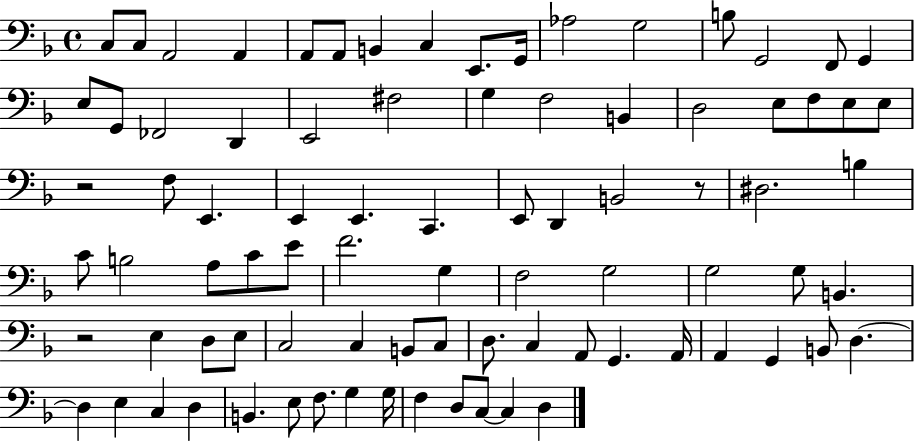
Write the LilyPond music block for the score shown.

{
  \clef bass
  \time 4/4
  \defaultTimeSignature
  \key f \major
  c8 c8 a,2 a,4 | a,8 a,8 b,4 c4 e,8. g,16 | aes2 g2 | b8 g,2 f,8 g,4 | \break e8 g,8 fes,2 d,4 | e,2 fis2 | g4 f2 b,4 | d2 e8 f8 e8 e8 | \break r2 f8 e,4. | e,4 e,4. c,4. | e,8 d,4 b,2 r8 | dis2. b4 | \break c'8 b2 a8 c'8 e'8 | f'2. g4 | f2 g2 | g2 g8 b,4. | \break r2 e4 d8 e8 | c2 c4 b,8 c8 | d8. c4 a,8 g,4. a,16 | a,4 g,4 b,8 d4.~ | \break d4 e4 c4 d4 | b,4. e8 f8. g4 g16 | f4 d8 c8~ c4 d4 | \bar "|."
}